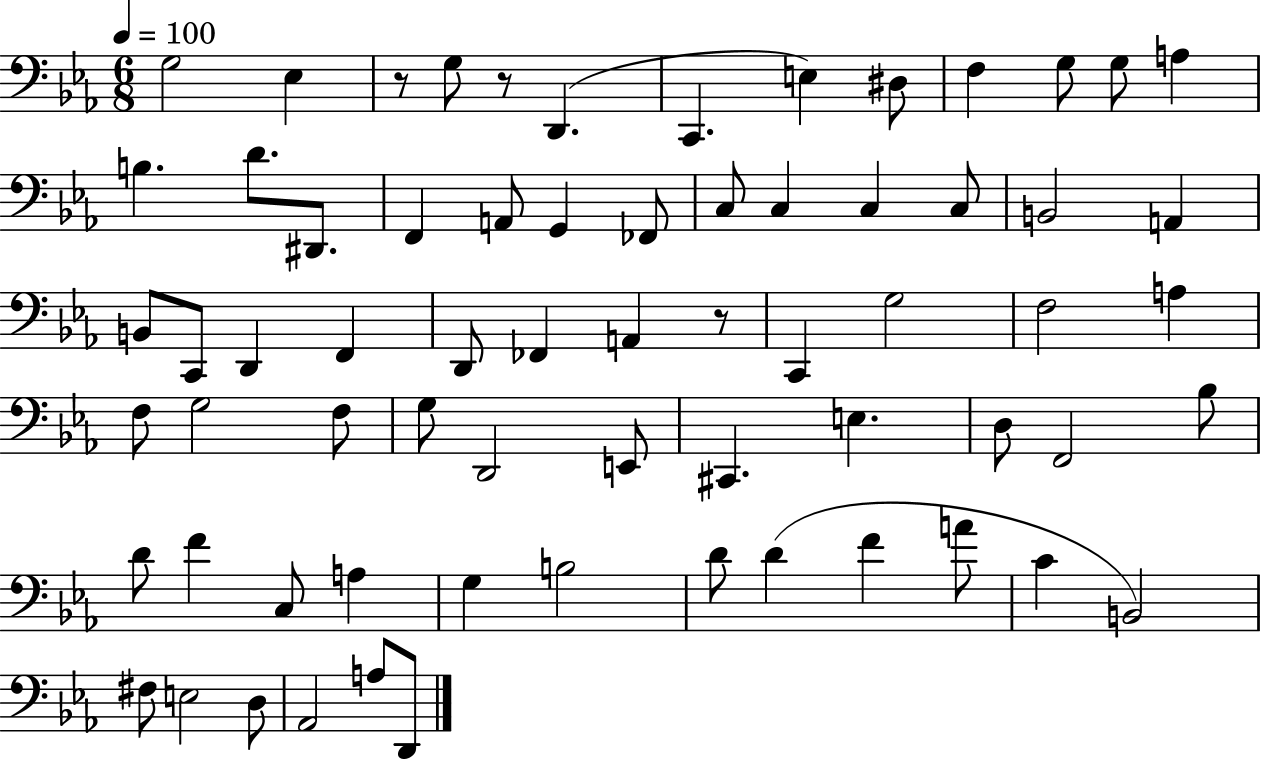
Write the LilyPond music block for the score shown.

{
  \clef bass
  \numericTimeSignature
  \time 6/8
  \key ees \major
  \tempo 4 = 100
  g2 ees4 | r8 g8 r8 d,4.( | c,4. e4) dis8 | f4 g8 g8 a4 | \break b4. d'8. dis,8. | f,4 a,8 g,4 fes,8 | c8 c4 c4 c8 | b,2 a,4 | \break b,8 c,8 d,4 f,4 | d,8 fes,4 a,4 r8 | c,4 g2 | f2 a4 | \break f8 g2 f8 | g8 d,2 e,8 | cis,4. e4. | d8 f,2 bes8 | \break d'8 f'4 c8 a4 | g4 b2 | d'8 d'4( f'4 a'8 | c'4 b,2) | \break fis8 e2 d8 | aes,2 a8 d,8 | \bar "|."
}